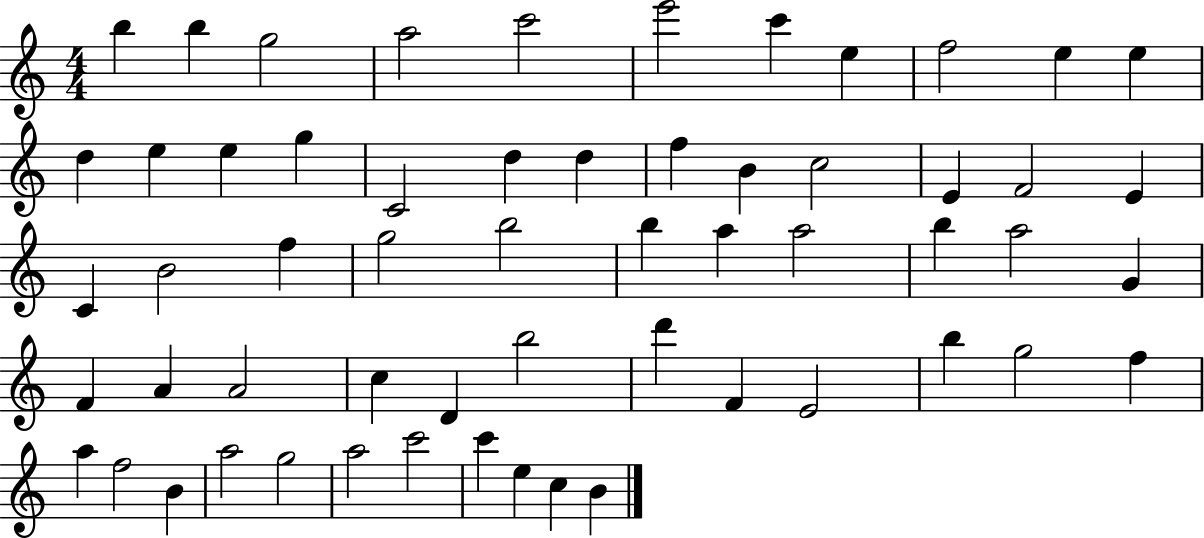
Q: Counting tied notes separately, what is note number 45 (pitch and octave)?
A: B5